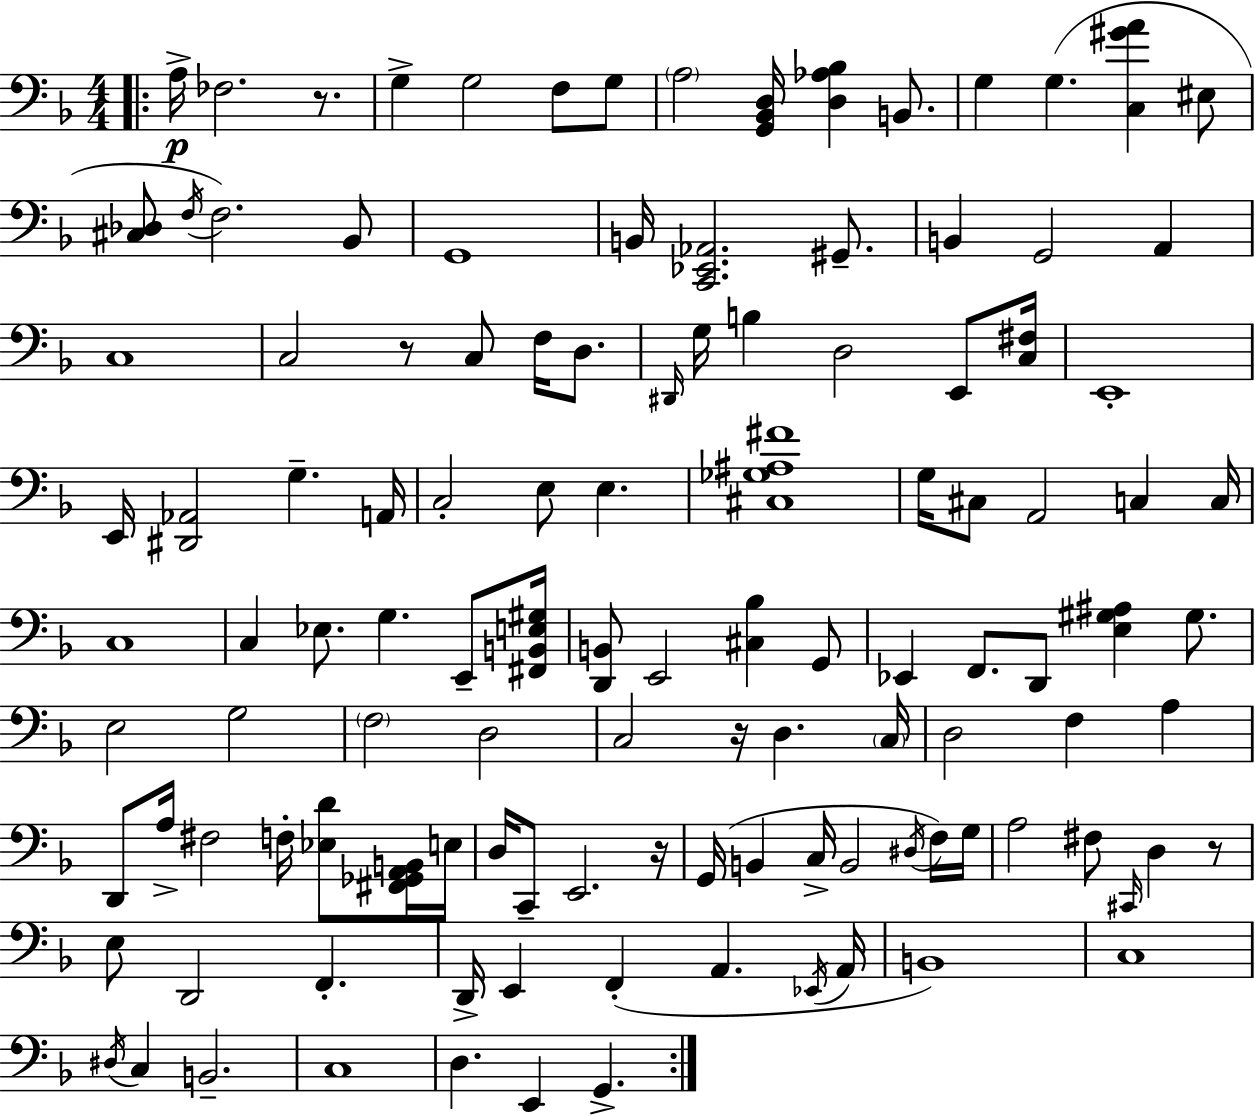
A3/s Fb3/h. R/e. G3/q G3/h F3/e G3/e A3/h [G2,Bb2,D3]/s [D3,Ab3,Bb3]/q B2/e. G3/q G3/q. [C3,G#4,A4]/q E#3/e [C#3,Db3]/e {F3/s} F3/h. Bb2/e G2/w B2/s [C2,Eb2,Ab2]/h. G#2/e. B2/q G2/h A2/q C3/w C3/h R/e C3/e F3/s D3/e. {D#2/s} G3/s B3/q D3/h E2/e [C3,F#3]/s E2/w E2/s [D#2,Ab2]/h G3/q. A2/s C3/h E3/e E3/q. [C#3,Gb3,A#3,F#4]/w G3/s C#3/e A2/h C3/q C3/s C3/w C3/q Eb3/e. G3/q. E2/e [F#2,B2,E3,G#3]/s [D2,B2]/e E2/h [C#3,Bb3]/q G2/e Eb2/q F2/e. D2/e [E3,G#3,A#3]/q G#3/e. E3/h G3/h F3/h D3/h C3/h R/s D3/q. C3/s D3/h F3/q A3/q D2/e A3/s F#3/h F3/s [Eb3,D4]/e [F#2,Gb2,A2,B2]/s E3/s D3/s C2/e E2/h. R/s G2/s B2/q C3/s B2/h {D#3/s} F3/s G3/s A3/h F#3/e {C#2/s} D3/q R/e E3/e D2/h F2/q. D2/s E2/q F2/q A2/q. {Eb2/s} A2/s B2/w C3/w {D#3/s} C3/q B2/h. C3/w D3/q. E2/q G2/q.